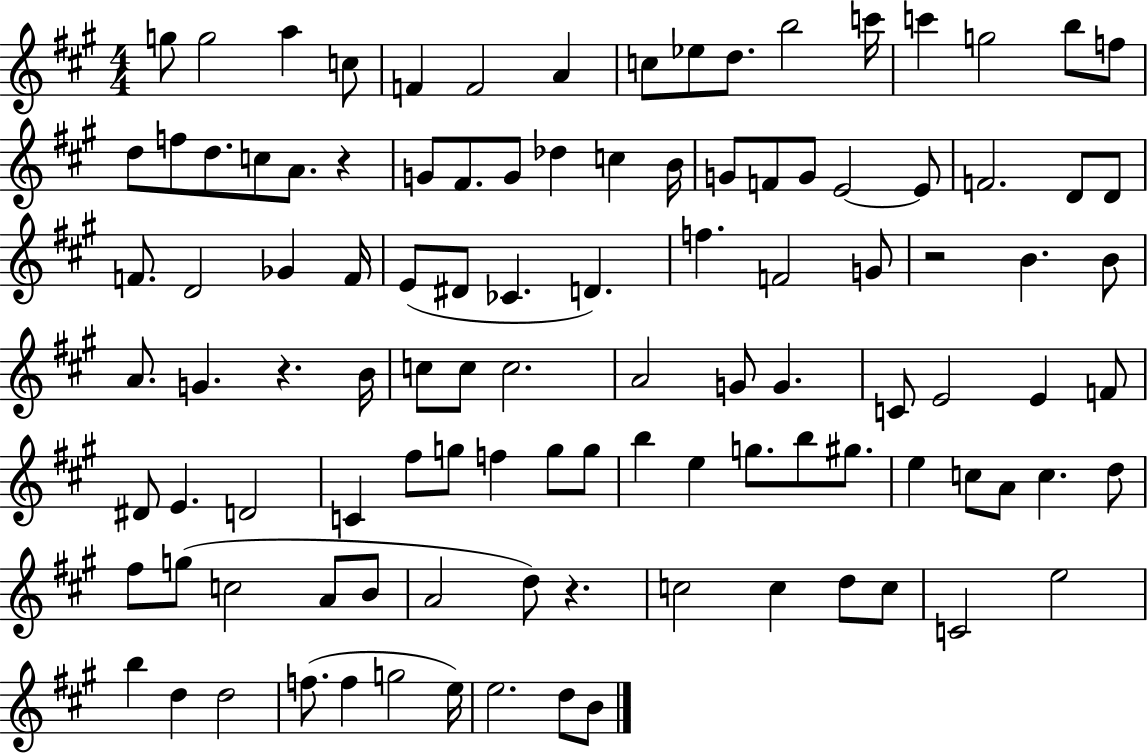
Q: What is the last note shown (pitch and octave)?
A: B4